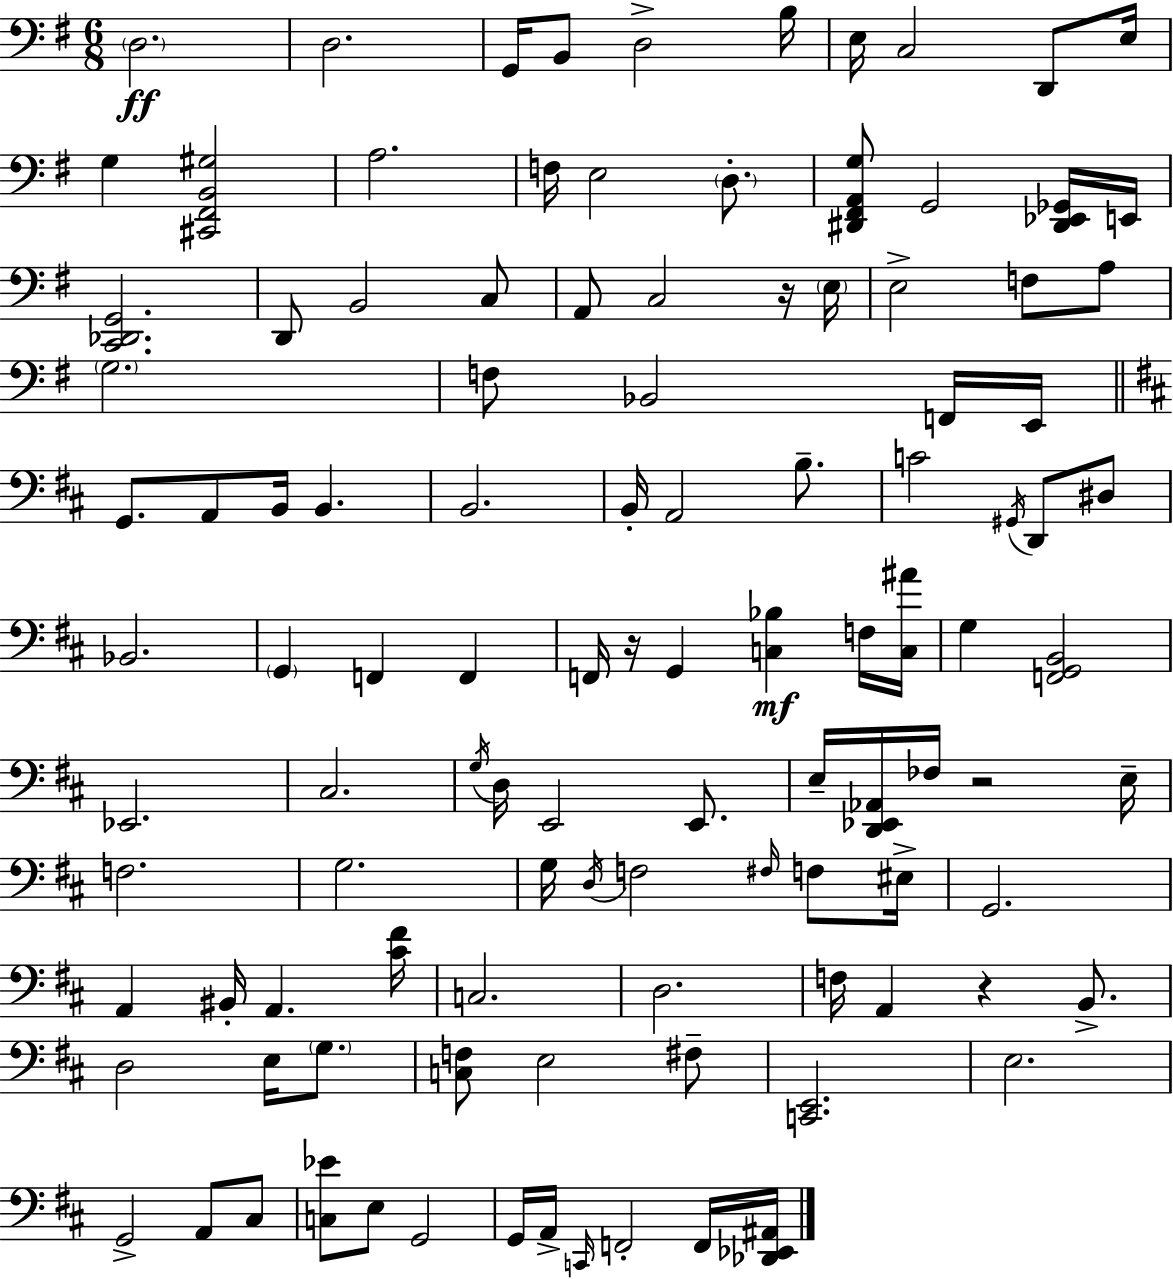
{
  \clef bass
  \numericTimeSignature
  \time 6/8
  \key g \major
  \parenthesize d2.\ff | d2. | g,16 b,8 d2-> b16 | e16 c2 d,8 e16 | \break g4 <cis, fis, b, gis>2 | a2. | f16 e2 \parenthesize d8.-. | <dis, fis, a, g>8 g,2 <dis, ees, ges,>16 e,16 | \break <c, des, g,>2. | d,8 b,2 c8 | a,8 c2 r16 \parenthesize e16 | e2-> f8 a8 | \break \parenthesize g2. | f8 bes,2 f,16 e,16 | \bar "||" \break \key d \major g,8. a,8 b,16 b,4. | b,2. | b,16-. a,2 b8.-- | c'2 \acciaccatura { gis,16 } d,8 dis8 | \break bes,2. | \parenthesize g,4 f,4 f,4 | f,16 r16 g,4 <c bes>4\mf f16 <c ais'>16 | g4 <f, g, b,>2 | \break ees,2. | cis2. | \acciaccatura { g16 } d16 e,2 e,8. | e16-- <d, ees, aes,>16 fes16 r2 e16-- | \break f2. | g2. | g16 \acciaccatura { d16 } f2 \grace { fis16 } f8 eis16-> | g,2. | \break a,4 bis,16-. a,4. <cis' fis'>16 | c2. | d2. | f16 a,4 r4 b,8.-> | \break d2 e16 \parenthesize g8. | <c f>8 e2 fis8-- | <c, e,>2. | e2. | \break g,2-> a,8 cis8 | <c ees'>8 e8 g,2 | g,16 a,16-> \grace { c,16 } f,2-. f,16 <des, ees, ais,>16 | \bar "|."
}